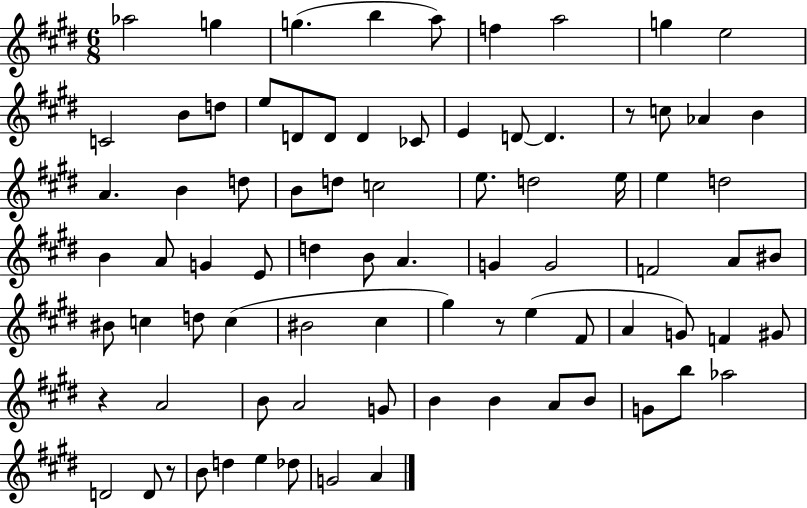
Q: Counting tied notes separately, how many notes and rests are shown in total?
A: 82